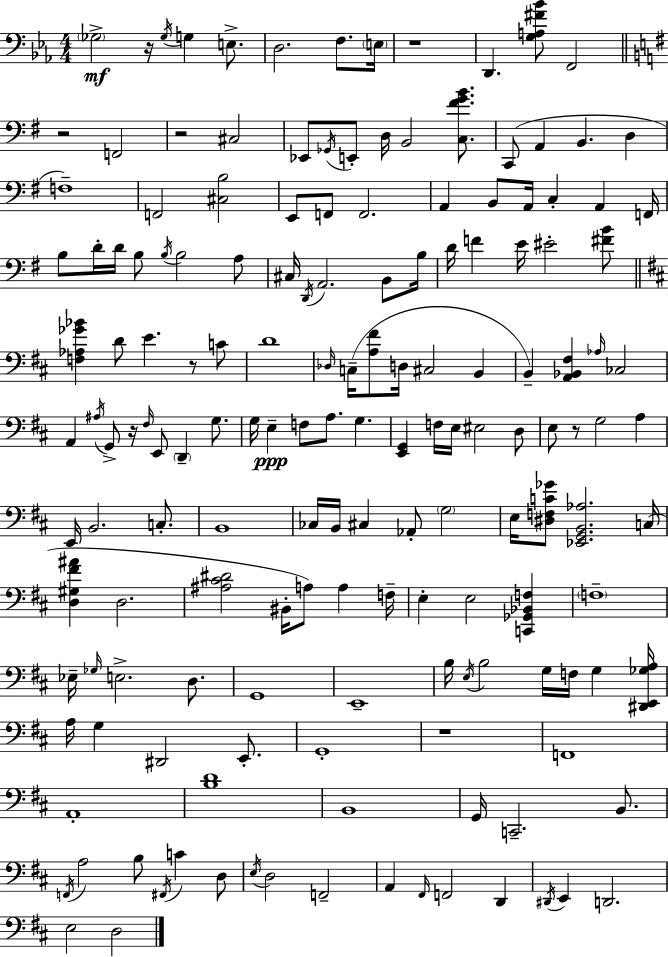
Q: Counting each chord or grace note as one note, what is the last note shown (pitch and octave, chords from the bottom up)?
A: D3